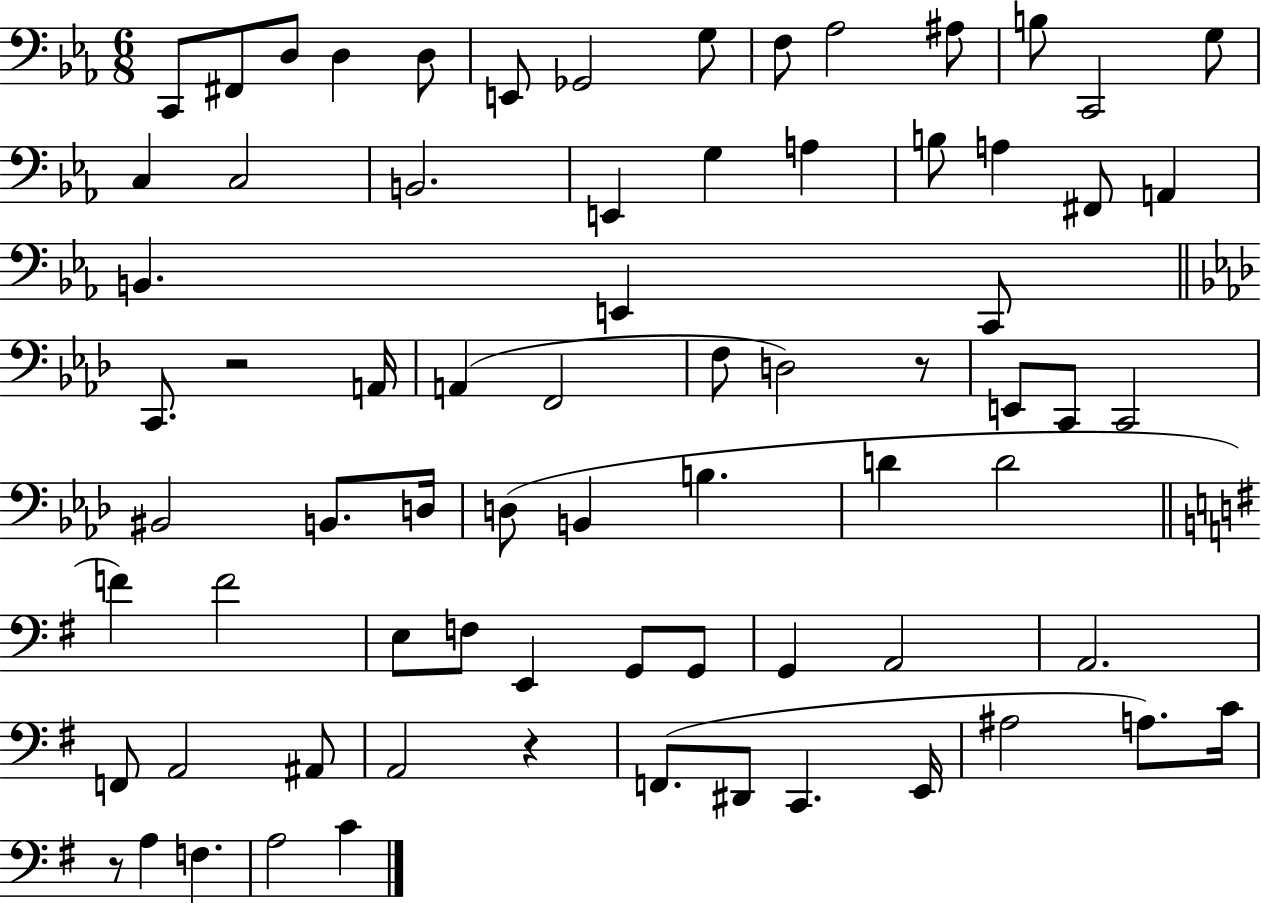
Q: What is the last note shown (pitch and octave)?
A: C4